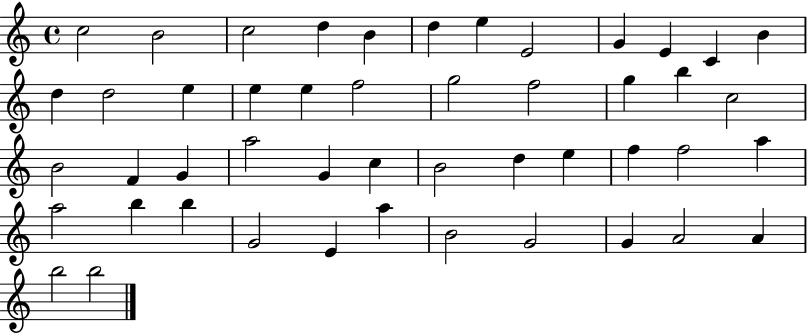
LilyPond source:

{
  \clef treble
  \time 4/4
  \defaultTimeSignature
  \key c \major
  c''2 b'2 | c''2 d''4 b'4 | d''4 e''4 e'2 | g'4 e'4 c'4 b'4 | \break d''4 d''2 e''4 | e''4 e''4 f''2 | g''2 f''2 | g''4 b''4 c''2 | \break b'2 f'4 g'4 | a''2 g'4 c''4 | b'2 d''4 e''4 | f''4 f''2 a''4 | \break a''2 b''4 b''4 | g'2 e'4 a''4 | b'2 g'2 | g'4 a'2 a'4 | \break b''2 b''2 | \bar "|."
}